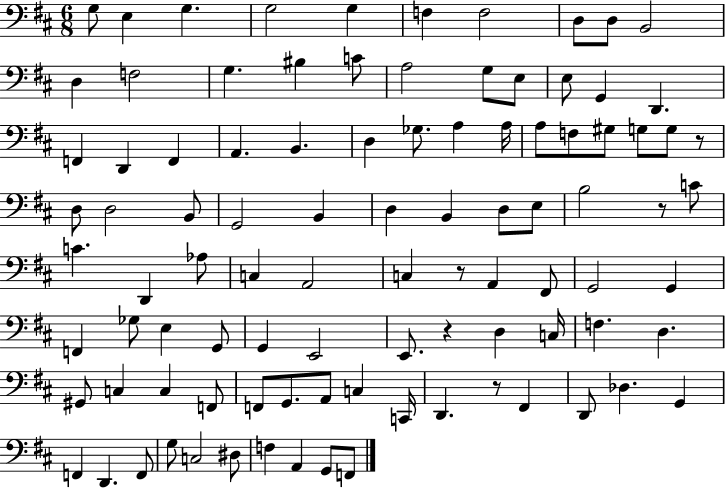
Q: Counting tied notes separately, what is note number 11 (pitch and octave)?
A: D3